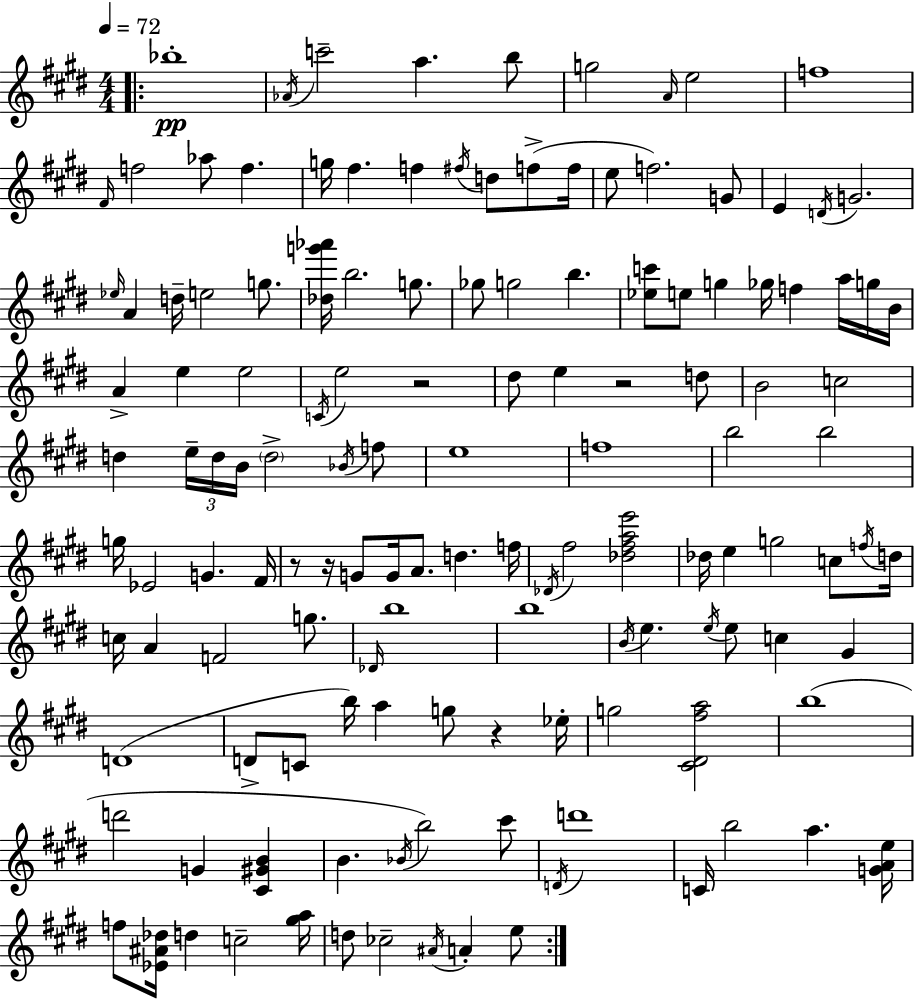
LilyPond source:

{
  \clef treble
  \numericTimeSignature
  \time 4/4
  \key e \major
  \tempo 4 = 72
  \repeat volta 2 { \bar ".|:" bes''1-.\pp | \acciaccatura { aes'16 } c'''2-- a''4. b''8 | g''2 \grace { a'16 } e''2 | f''1 | \break \grace { fis'16 } f''2 aes''8 f''4. | g''16 fis''4. f''4 \acciaccatura { fis''16 } d''8 f''8->( f''16 | e''8 f''2.) g'8 | e'4 \acciaccatura { d'16 } g'2. | \break \grace { ees''16 } a'4 d''16-- e''2 g''8. | <des'' g''' aes'''>16 b''2. g''8. | ges''8 g''2 b''4. | <ees'' c'''>8 e''8 g''4 ges''16 f''4 a''16 g''16 b'16 | \break a'4-> e''4 e''2 | \acciaccatura { c'16 } e''2 r2 | dis''8 e''4 r2 d''8 | b'2 c''2 | \break d''4 \tuplet 3/2 { e''16-- d''16 b'16 } \parenthesize d''2-> \acciaccatura { bes'16 } f''8 | e''1 | f''1 | b''2 b''2 | \break g''16 ees'2 g'4. fis'16 | r8 r16 g'8 g'16 a'8. d''4. f''16 | \acciaccatura { des'16 } fis''2 <des'' fis'' a'' e'''>2 | des''16 e''4 g''2 c''8 \acciaccatura { f''16 } d''16 | \break c''16 a'4 f'2 g''8. | \grace { des'16 } b''1 | b''1 | \acciaccatura { b'16 } e''4. \acciaccatura { e''16 } e''8 c''4 gis'4 | \break d'1( | d'8-> c'8 b''16) a''4 g''8 r4 ees''16-. | g''2 <cis' dis' fis'' a''>2 | b''1( | \break d'''2 g'4 <cis' gis' b'>4 | b'4. \acciaccatura { bes'16 }) b''2 cis'''8 | \acciaccatura { d'16 } d'''1 | c'16 b''2 a''4. <g' a' e''>16 | \break f''8 <ees' ais' des''>16 d''4 c''2-- <gis'' a''>16 | d''8 ces''2-- \acciaccatura { ais'16 } a'4-. e''8 | }
}